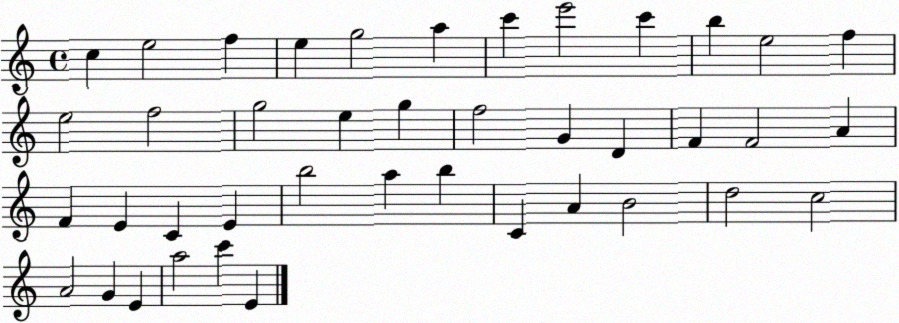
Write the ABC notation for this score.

X:1
T:
M:C
L:1/8
K:C
c2 e4 f2 | e2 g4 a2 | c'2 e'4 c'2 | b2 e4 f2 |
e4 f4 | g4 e2 g2 | f4 G2 D2 | F2 F4 A2 |
F2 E2 C2 E2 | b4 a2 b2 | C2 A2 B4 | d4 c4 |
A4 G2 E2 | a4 c'2 E2 |]